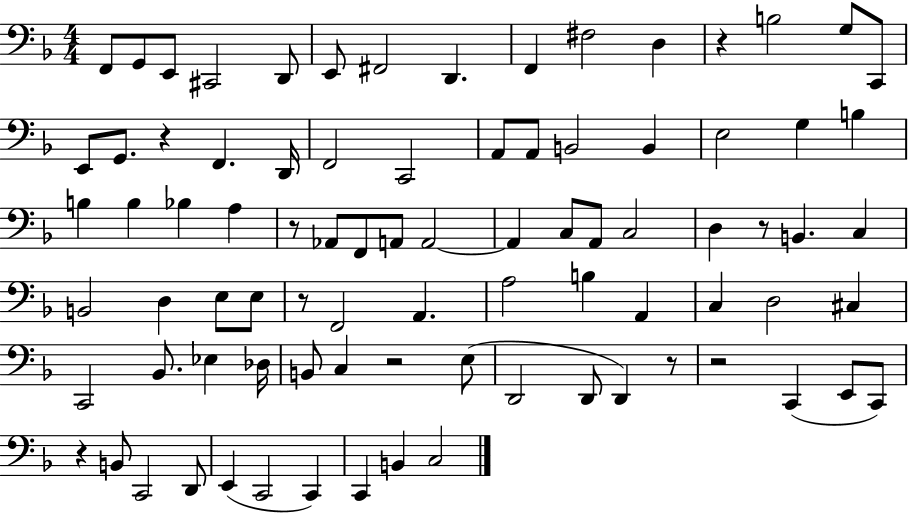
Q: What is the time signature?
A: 4/4